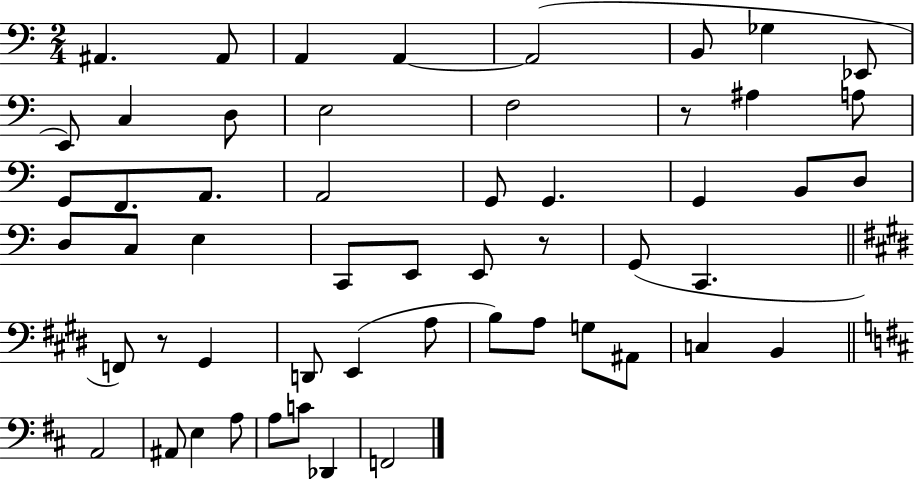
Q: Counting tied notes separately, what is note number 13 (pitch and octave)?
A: F3